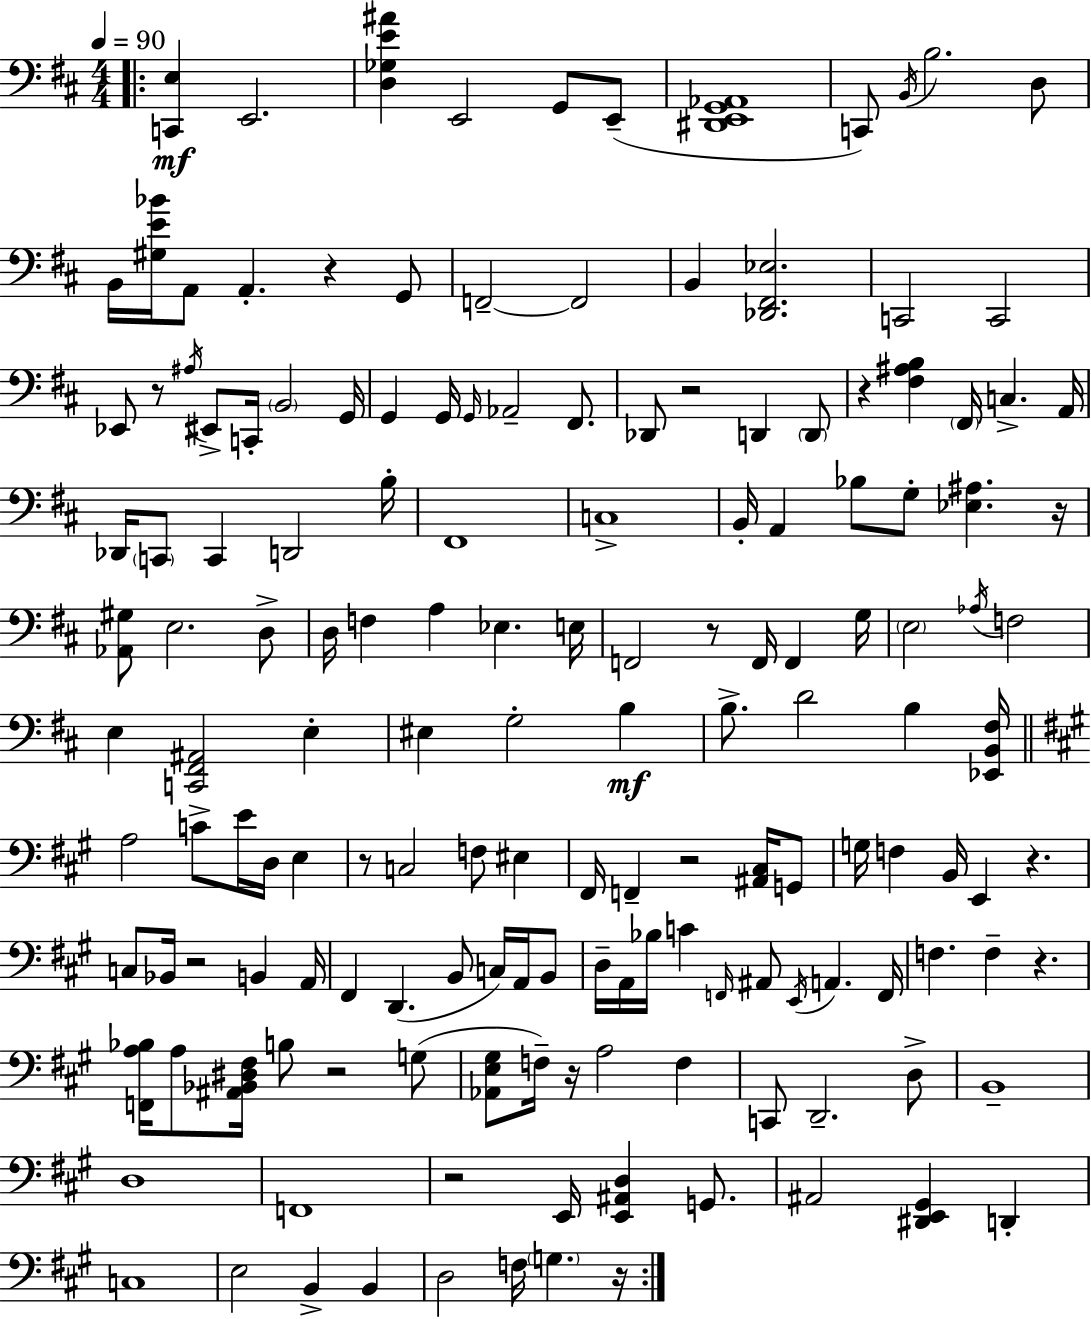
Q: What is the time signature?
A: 4/4